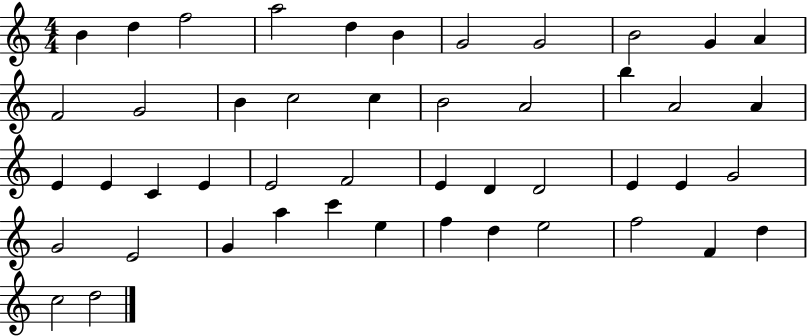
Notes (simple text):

B4/q D5/q F5/h A5/h D5/q B4/q G4/h G4/h B4/h G4/q A4/q F4/h G4/h B4/q C5/h C5/q B4/h A4/h B5/q A4/h A4/q E4/q E4/q C4/q E4/q E4/h F4/h E4/q D4/q D4/h E4/q E4/q G4/h G4/h E4/h G4/q A5/q C6/q E5/q F5/q D5/q E5/h F5/h F4/q D5/q C5/h D5/h